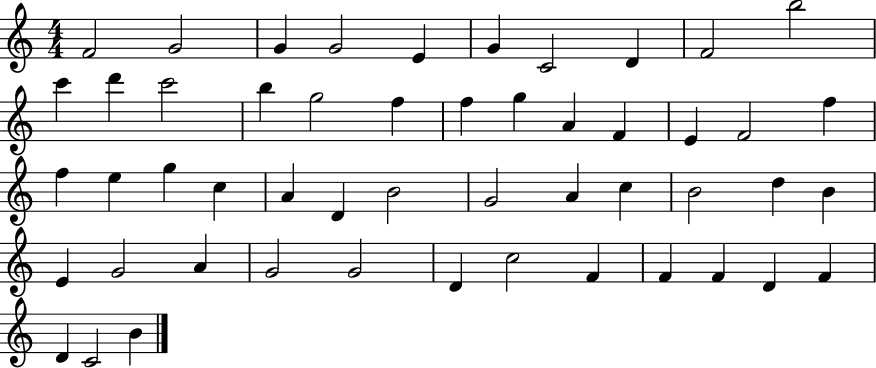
{
  \clef treble
  \numericTimeSignature
  \time 4/4
  \key c \major
  f'2 g'2 | g'4 g'2 e'4 | g'4 c'2 d'4 | f'2 b''2 | \break c'''4 d'''4 c'''2 | b''4 g''2 f''4 | f''4 g''4 a'4 f'4 | e'4 f'2 f''4 | \break f''4 e''4 g''4 c''4 | a'4 d'4 b'2 | g'2 a'4 c''4 | b'2 d''4 b'4 | \break e'4 g'2 a'4 | g'2 g'2 | d'4 c''2 f'4 | f'4 f'4 d'4 f'4 | \break d'4 c'2 b'4 | \bar "|."
}